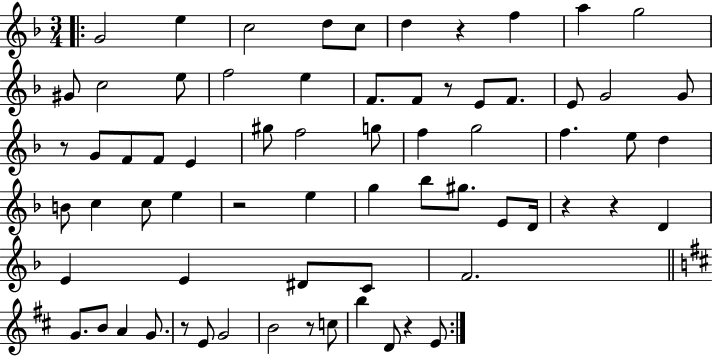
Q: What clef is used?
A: treble